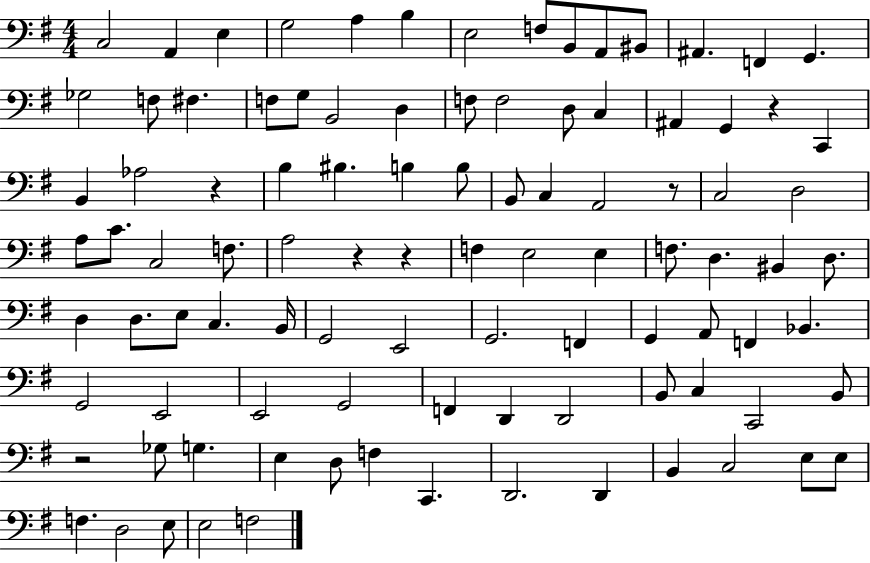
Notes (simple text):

C3/h A2/q E3/q G3/h A3/q B3/q E3/h F3/e B2/e A2/e B#2/e A#2/q. F2/q G2/q. Gb3/h F3/e F#3/q. F3/e G3/e B2/h D3/q F3/e F3/h D3/e C3/q A#2/q G2/q R/q C2/q B2/q Ab3/h R/q B3/q B#3/q. B3/q B3/e B2/e C3/q A2/h R/e C3/h D3/h A3/e C4/e. C3/h F3/e. A3/h R/q R/q F3/q E3/h E3/q F3/e. D3/q. B#2/q D3/e. D3/q D3/e. E3/e C3/q. B2/s G2/h E2/h G2/h. F2/q G2/q A2/e F2/q Bb2/q. G2/h E2/h E2/h G2/h F2/q D2/q D2/h B2/e C3/q C2/h B2/e R/h Gb3/e G3/q. E3/q D3/e F3/q C2/q. D2/h. D2/q B2/q C3/h E3/e E3/e F3/q. D3/h E3/e E3/h F3/h